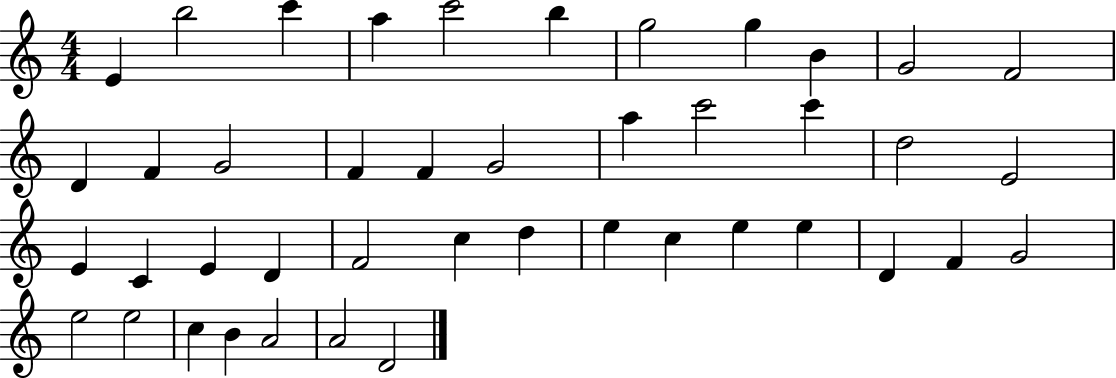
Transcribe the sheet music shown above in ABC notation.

X:1
T:
M:4/4
L:1/8
K:C
E2 b4 c'2 | a2 c'4 b2 | g4 g2 B2 | G4 F4 |
D2 F2 G4 | F2 F2 G4 | a2 c'4 c'2 | d4 E4 |
E2 C2 E2 D2 | F4 c2 d2 | e2 c2 e2 e2 | D2 F2 G4 |
e4 e4 | c2 B2 A4 | A4 D4 |]